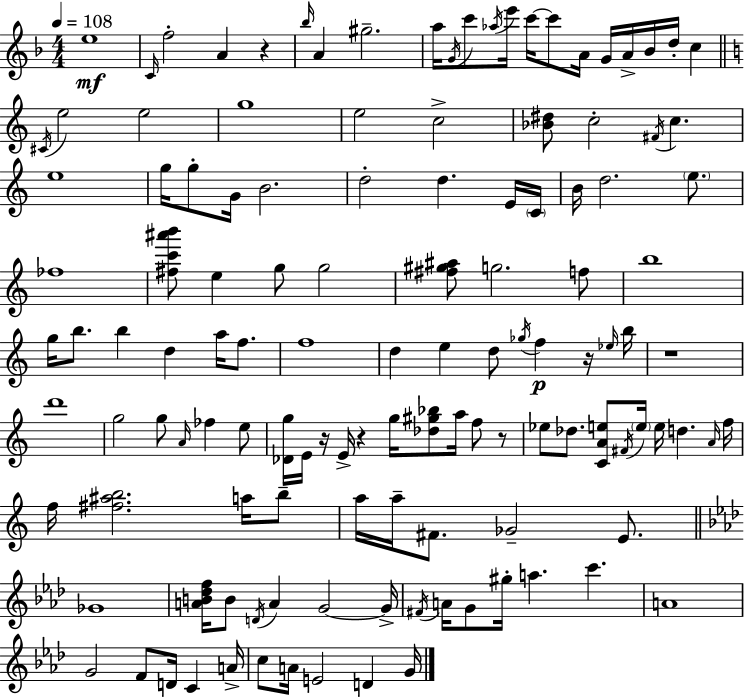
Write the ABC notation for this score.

X:1
T:
M:4/4
L:1/8
Q:1/4=108
K:F
!mf!e8 | {C/2} .f4 A2 z2 | {b/2} A2 !tenuto!^g6 | a/2 {/G/2} c' {/_a/2} e'/2 c'/2- c' =A/2 G/2 !accent!=A/2 B/2 .d/2 c2 ||
K:C
{/^C/2} e4 e4 | g8 | e4 !accent!c4 | [_B^d] .c4 {/^F/2} c3 |
e8 | g/2 .g G/2 B6 | .d4 d3 E/2 C/2 | B/2 d6 e3/2 |
_f8 | [^fc'^a'b'] e2 g g4 | [^f^g^a] =g6 =f | b8 |
g/2 b3/2 b2 d2 a/2 f3/2 | f8 | d2 e2 d {/_g/2} !p!f2 z/2 {_e/2} b/2 | z8 |
d'8 | g4 g {A/2} _f2 e | [_Dg]/2 E/2 z/2 !accent!E/2 z2 g/2 [_d^g_b] a/2 f z | _e _d3/2 [CA=e] {/^F/2} =e/2 =e/2 =d3 {A/2} =f/2 |
f/2 [^f^ab]6 =a/2 !tenuto!b | a/2 !tenuto!a/2 ^F3/2 !tenuto!_G4 E3/2 ||
K:Ab
_G8 | [=A=Bdf]/2 =B {/=D/2} =A2 G4- !accent!G/2 | {/^F/2} =A/2 G .^g/2 =a3 c'3 | =A8 |
G4 F =D/2 C2 !accent!=A/2 | c =A/2 =E4 =D2 G/2 |]